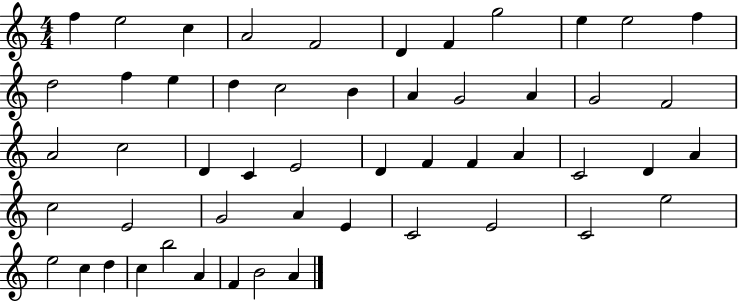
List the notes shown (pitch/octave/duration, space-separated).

F5/q E5/h C5/q A4/h F4/h D4/q F4/q G5/h E5/q E5/h F5/q D5/h F5/q E5/q D5/q C5/h B4/q A4/q G4/h A4/q G4/h F4/h A4/h C5/h D4/q C4/q E4/h D4/q F4/q F4/q A4/q C4/h D4/q A4/q C5/h E4/h G4/h A4/q E4/q C4/h E4/h C4/h E5/h E5/h C5/q D5/q C5/q B5/h A4/q F4/q B4/h A4/q